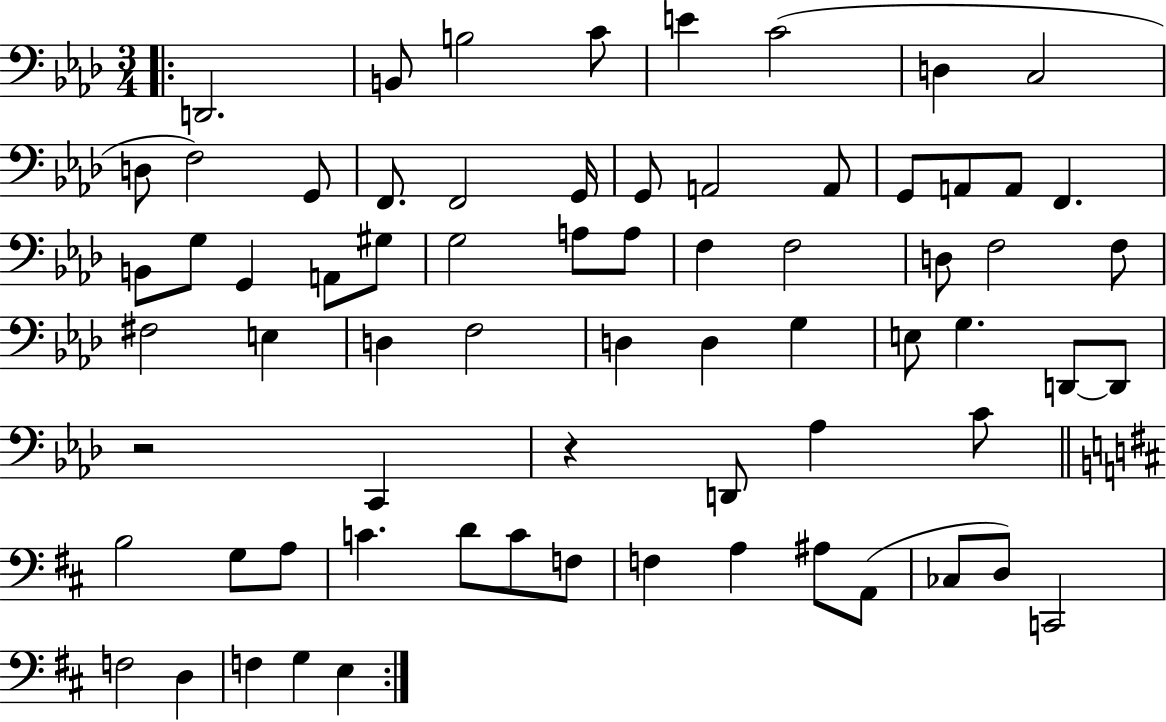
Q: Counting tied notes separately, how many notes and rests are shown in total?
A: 70